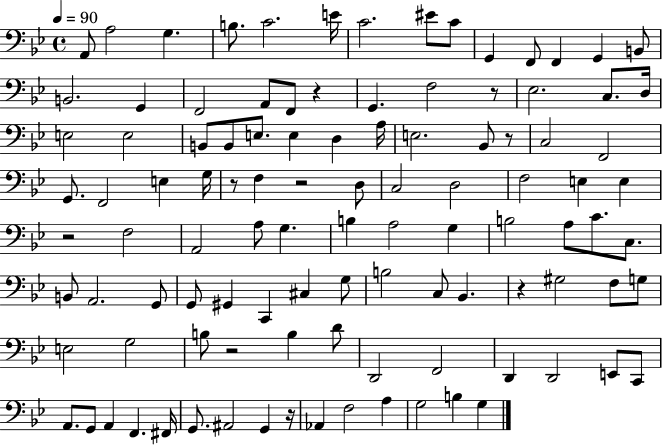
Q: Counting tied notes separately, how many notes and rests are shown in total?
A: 106